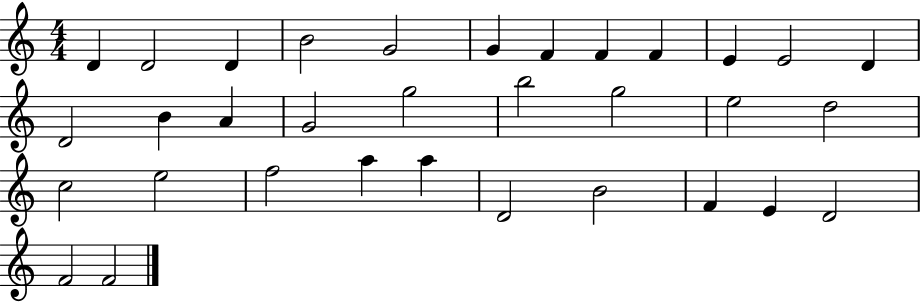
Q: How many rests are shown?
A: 0